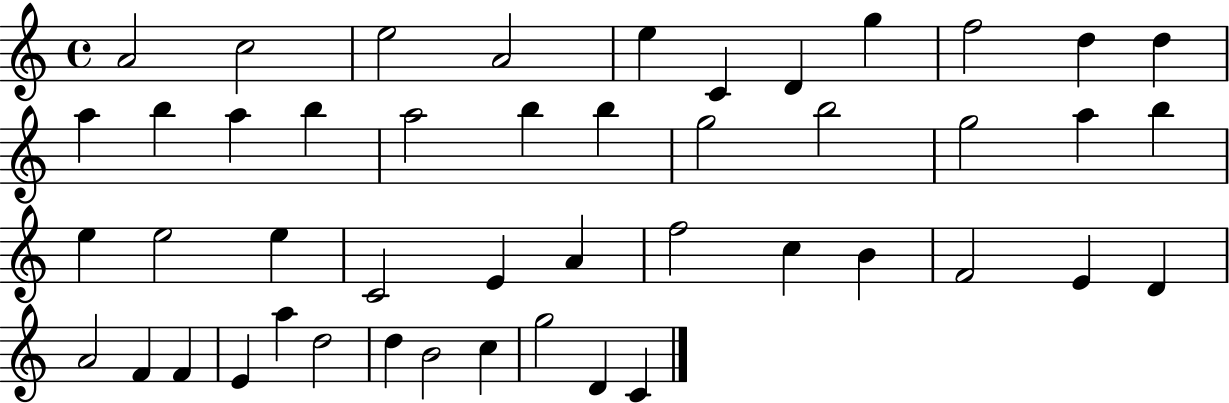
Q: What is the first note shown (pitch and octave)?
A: A4